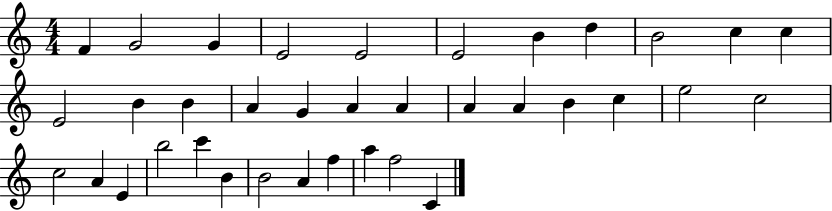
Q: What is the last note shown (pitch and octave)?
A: C4